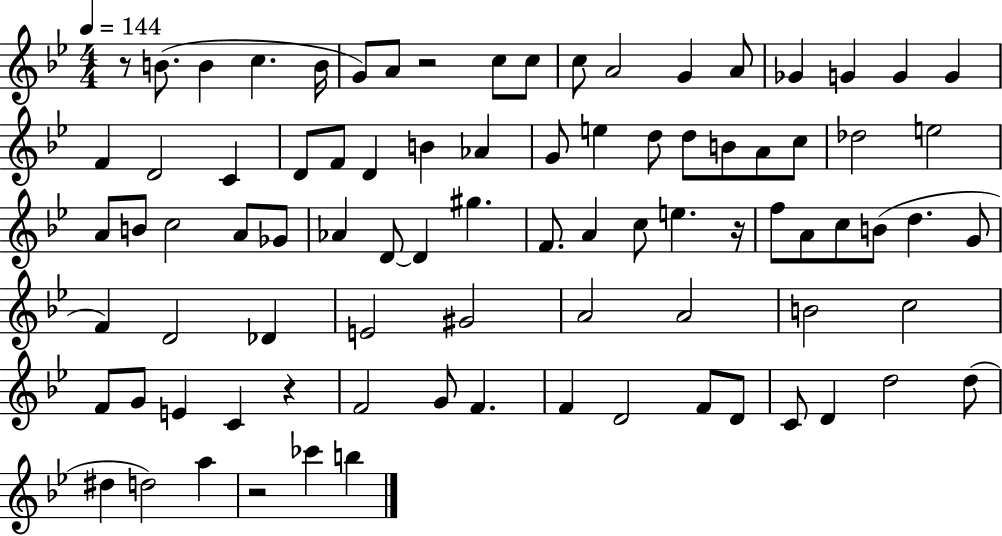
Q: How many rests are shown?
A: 5